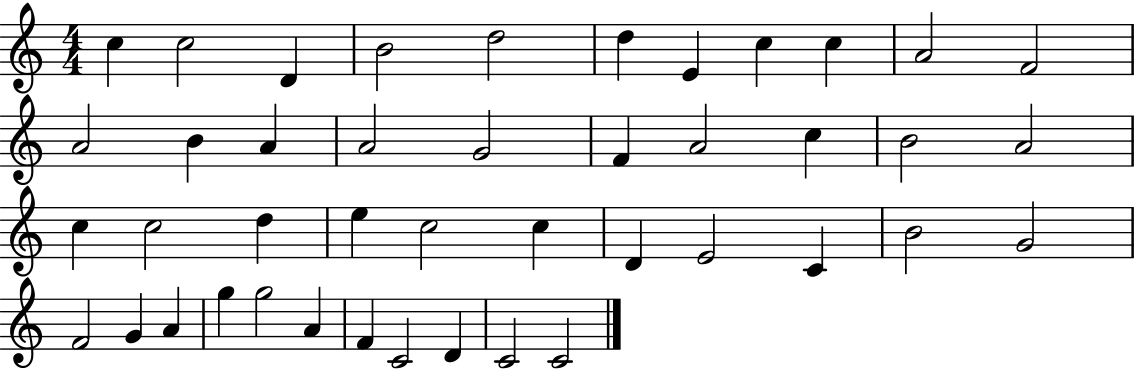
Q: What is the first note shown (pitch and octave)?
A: C5